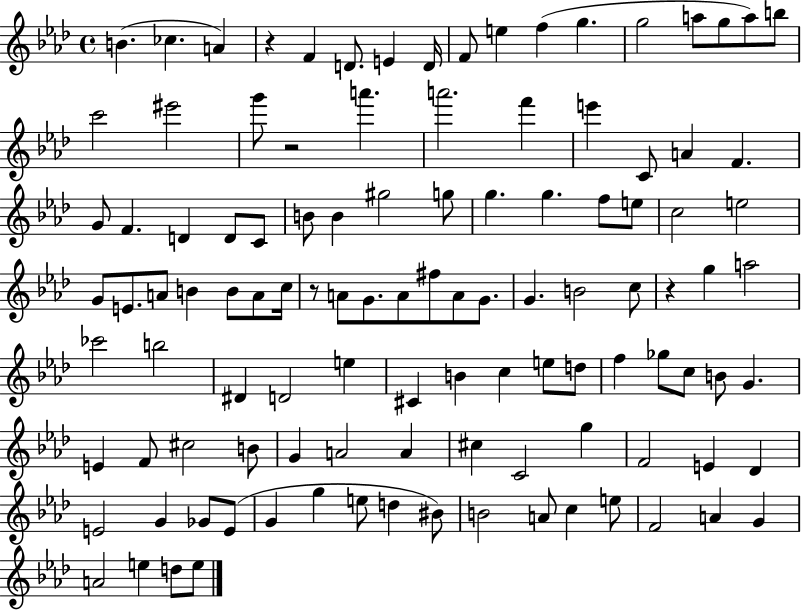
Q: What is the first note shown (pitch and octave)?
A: B4